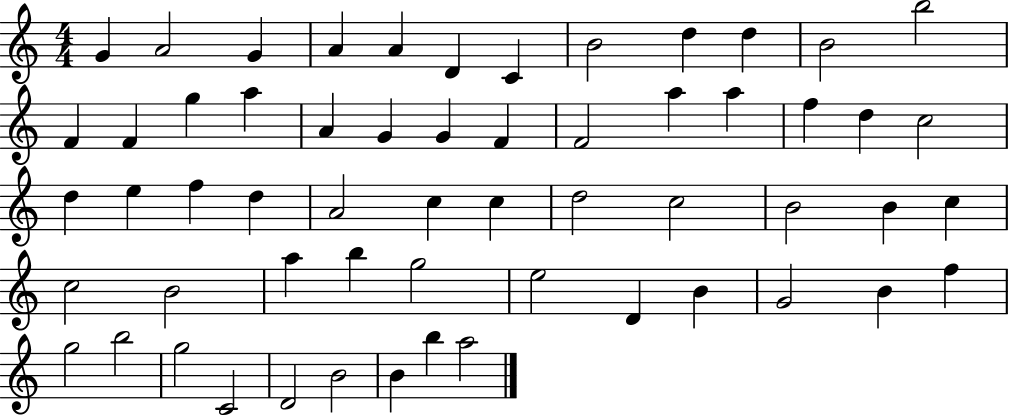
X:1
T:
M:4/4
L:1/8
K:C
G2 A4 G2 | A2 A2 D2 C2 | B4 d2 d2 | B4 b4 |
F2 F2 g2 a2 | A2 G2 G2 F2 | F4 a2 a2 | f2 d2 c4 |
d2 e2 f2 d2 | A4 c2 c2 | d4 c4 | B4 B2 c2 |
c4 B4 | a2 b2 g4 | e4 D2 B2 | G4 B2 f2 |
g4 b4 | g4 C4 | D4 B4 | B2 b2 a4 |]